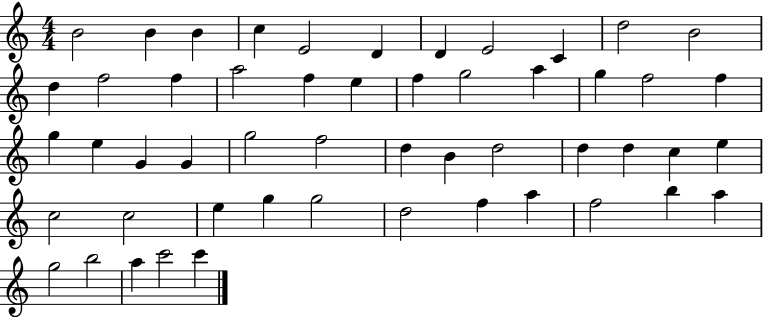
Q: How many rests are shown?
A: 0